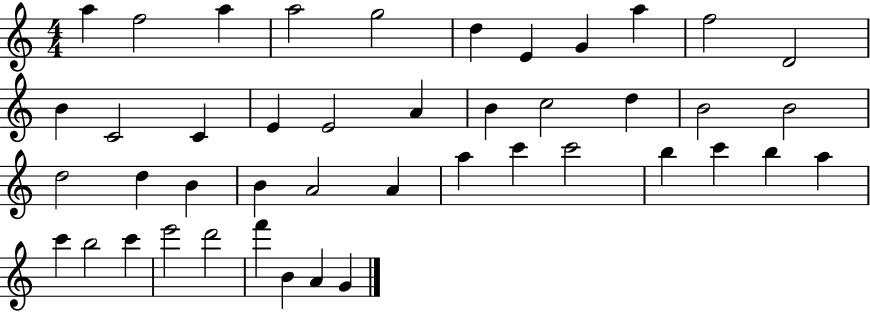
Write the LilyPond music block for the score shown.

{
  \clef treble
  \numericTimeSignature
  \time 4/4
  \key c \major
  a''4 f''2 a''4 | a''2 g''2 | d''4 e'4 g'4 a''4 | f''2 d'2 | \break b'4 c'2 c'4 | e'4 e'2 a'4 | b'4 c''2 d''4 | b'2 b'2 | \break d''2 d''4 b'4 | b'4 a'2 a'4 | a''4 c'''4 c'''2 | b''4 c'''4 b''4 a''4 | \break c'''4 b''2 c'''4 | e'''2 d'''2 | f'''4 b'4 a'4 g'4 | \bar "|."
}